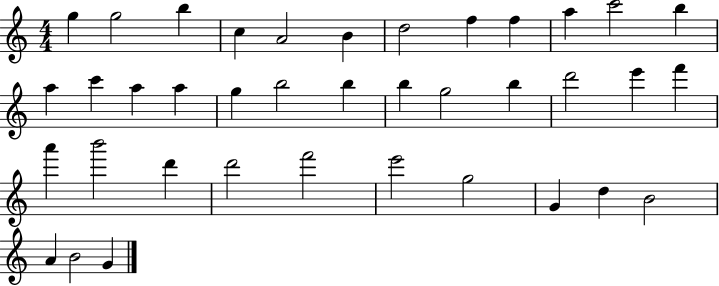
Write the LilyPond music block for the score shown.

{
  \clef treble
  \numericTimeSignature
  \time 4/4
  \key c \major
  g''4 g''2 b''4 | c''4 a'2 b'4 | d''2 f''4 f''4 | a''4 c'''2 b''4 | \break a''4 c'''4 a''4 a''4 | g''4 b''2 b''4 | b''4 g''2 b''4 | d'''2 e'''4 f'''4 | \break a'''4 b'''2 d'''4 | d'''2 f'''2 | e'''2 g''2 | g'4 d''4 b'2 | \break a'4 b'2 g'4 | \bar "|."
}